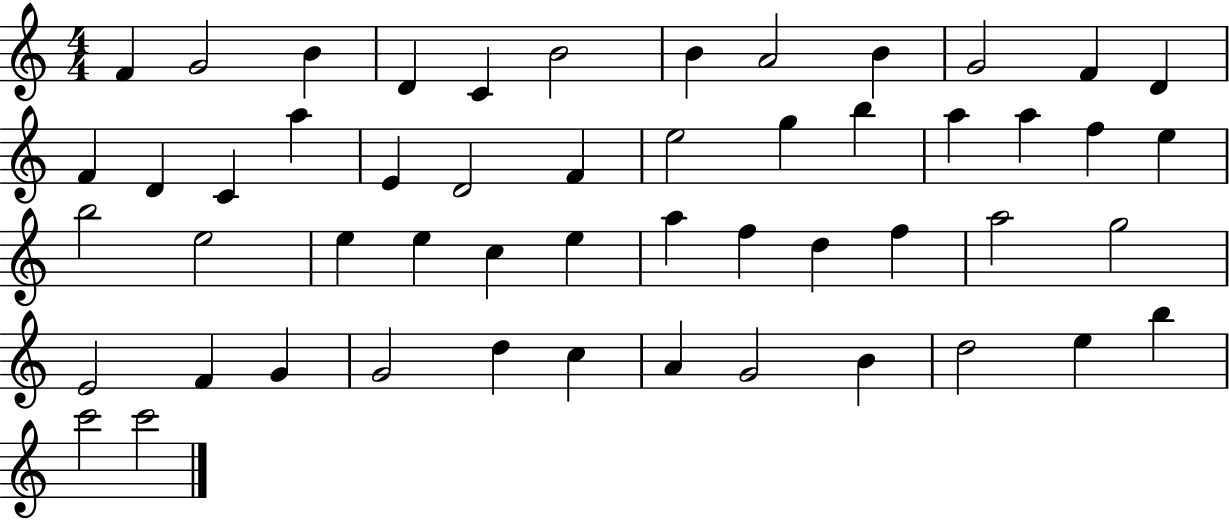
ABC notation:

X:1
T:
M:4/4
L:1/8
K:C
F2 G4 B2 | D2 C2 B4 | B2 A4 B2 | G4 F2 D2 |
F2 D2 C2 a2 | E2 D4 F2 | e4 g2 b2 | a2 a2 f2 e2 |
b4 e4 | e2 e2 c2 e2 | a2 f2 d2 f2 | a4 g4 |
E4 F2 G2 | G4 d2 c2 | A2 G4 B2 | d4 e2 b2 |
c'4 c'4 |]